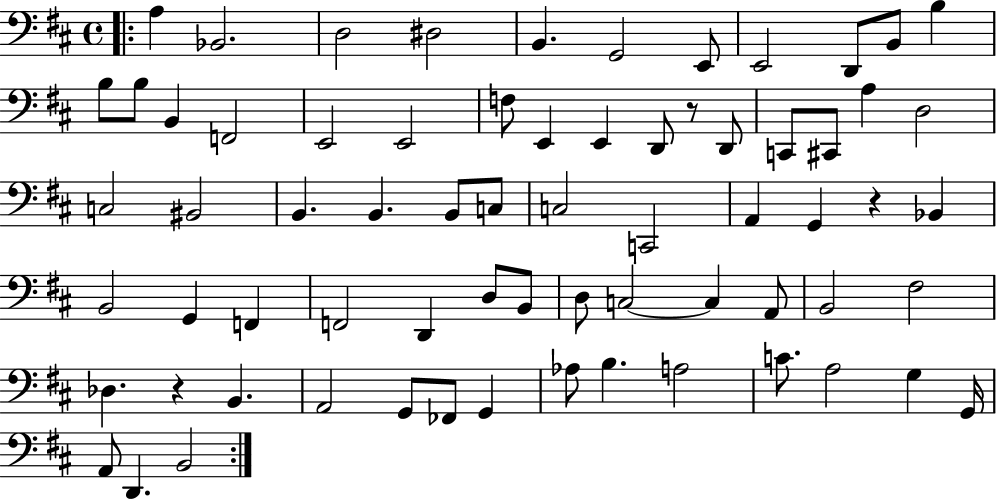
X:1
T:
M:C
L:1/8
K:D clef=bass
|: A,2 _B,,6 | D,4 ^D,4 | B,,3 G,,4 E,, | E,,4 D,, B,, B,2 |
B, B, B,,2 =F,,4 | E,,4 E,,4 | =F, E,,2 E,,2 D,, z D,, | =C,, ^C,, A,2 D,4 |
=C,4 ^B,,4 | B,,3 B,,3 B,, =C, | =C,4 =C,,4 | A,,2 G,,2 z2 _B,,2 |
B,,4 G,,2 =F,,2 | =F,,4 D,,2 D, B,, | D, =C,4- =C,2 A,, | B,,4 F,4 |
_D,3 z2 B,,3 | A,,4 G,, _F,, G,,2 | _A, B,3 =A,4 | =C3/2 A,4 G,2 G,,/2 |
A,, D,,3 B,,4 :|